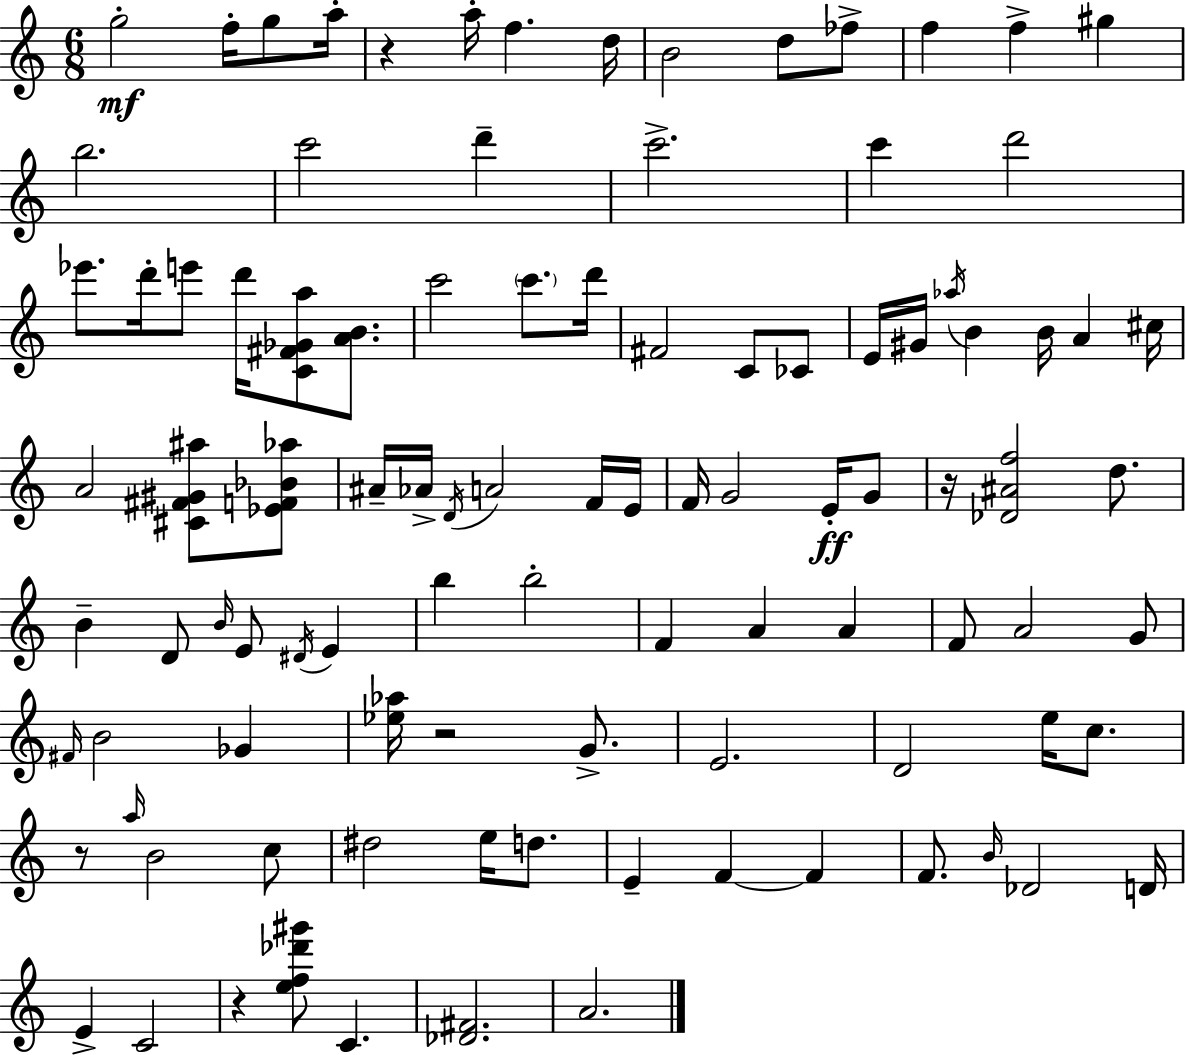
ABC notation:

X:1
T:
M:6/8
L:1/8
K:Am
!mf!.g4 .f/2 g .a/2 | z2 .a/2 f3 d/2 | B4 d !accent!_f | f2 !accent!f2 ^g2 |
b6 | c'4 !tenuto!d'2 | !accent!c'6 | c'2 d'4 |
_e'3/2 .d'/2 =e' d'/2 [C^F_Ga] [AB]3/2 | c'4 c'3/2 d'/2 | ^F4 C _C | E/2 ^G/2 {/_a/2} B2 B/2 =A2 ^c/2 |
A4 [^C^F^G^a] [_E=F_B_a] | !tenuto!^A/2 !accent!_A/2 {/D/2} =A4 F/2 E/2 | F/2 G4 !ff!.E/2 G | z/2 [_D^Af]4 =d3/2 |
!tenuto!B2 D {B/2} E {/^D/2} E2 | b2 .b4 | F2 A2 A2 | F A4 G |
{^F/2} B4 _G2 | [_e_a]/2 z4 !accent!G3/2 | E6 | D4 e/2 c3/2 |
z {a/2} B4 c | ^d4 e/2 =d3/2 | !tenuto!E2 F2- F2 | F3/2 {B/2} _D4 =D/2 |
!accent!E2 C4 | z2 [ef_d'^g'] C3 | [_D^F]6 | A6 |]